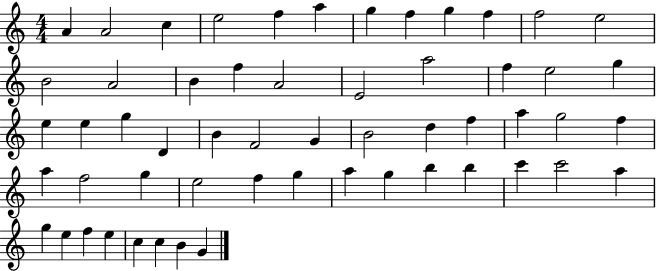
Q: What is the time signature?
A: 4/4